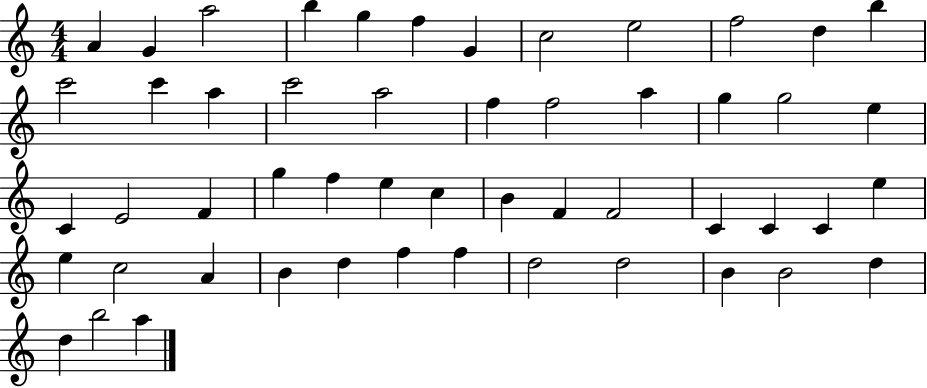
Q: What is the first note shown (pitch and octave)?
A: A4